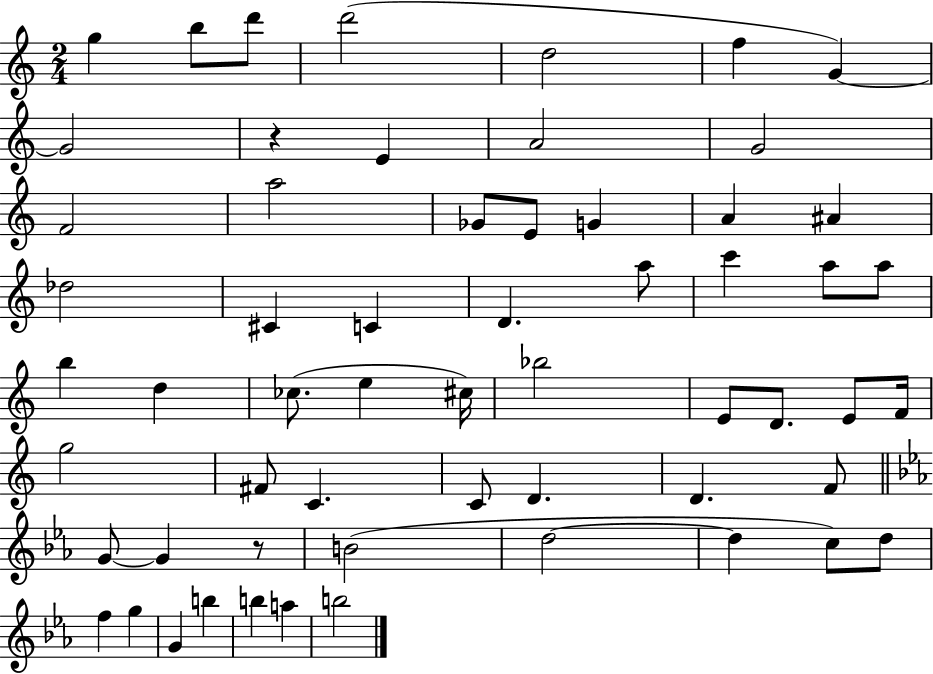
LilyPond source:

{
  \clef treble
  \numericTimeSignature
  \time 2/4
  \key c \major
  g''4 b''8 d'''8 | d'''2( | d''2 | f''4 g'4~) | \break g'2 | r4 e'4 | a'2 | g'2 | \break f'2 | a''2 | ges'8 e'8 g'4 | a'4 ais'4 | \break des''2 | cis'4 c'4 | d'4. a''8 | c'''4 a''8 a''8 | \break b''4 d''4 | ces''8.( e''4 cis''16) | bes''2 | e'8 d'8. e'8 f'16 | \break g''2 | fis'8 c'4. | c'8 d'4. | d'4. f'8 | \break \bar "||" \break \key c \minor g'8~ g'4 r8 | b'2( | d''2~ | d''4 c''8) d''8 | \break f''4 g''4 | g'4 b''4 | b''4 a''4 | b''2 | \break \bar "|."
}